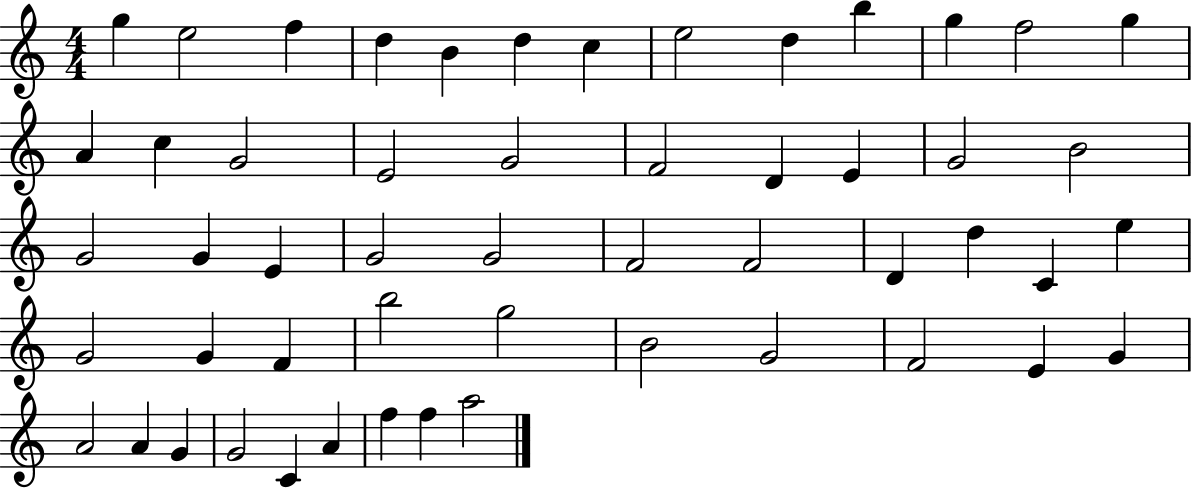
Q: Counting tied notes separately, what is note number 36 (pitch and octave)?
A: G4